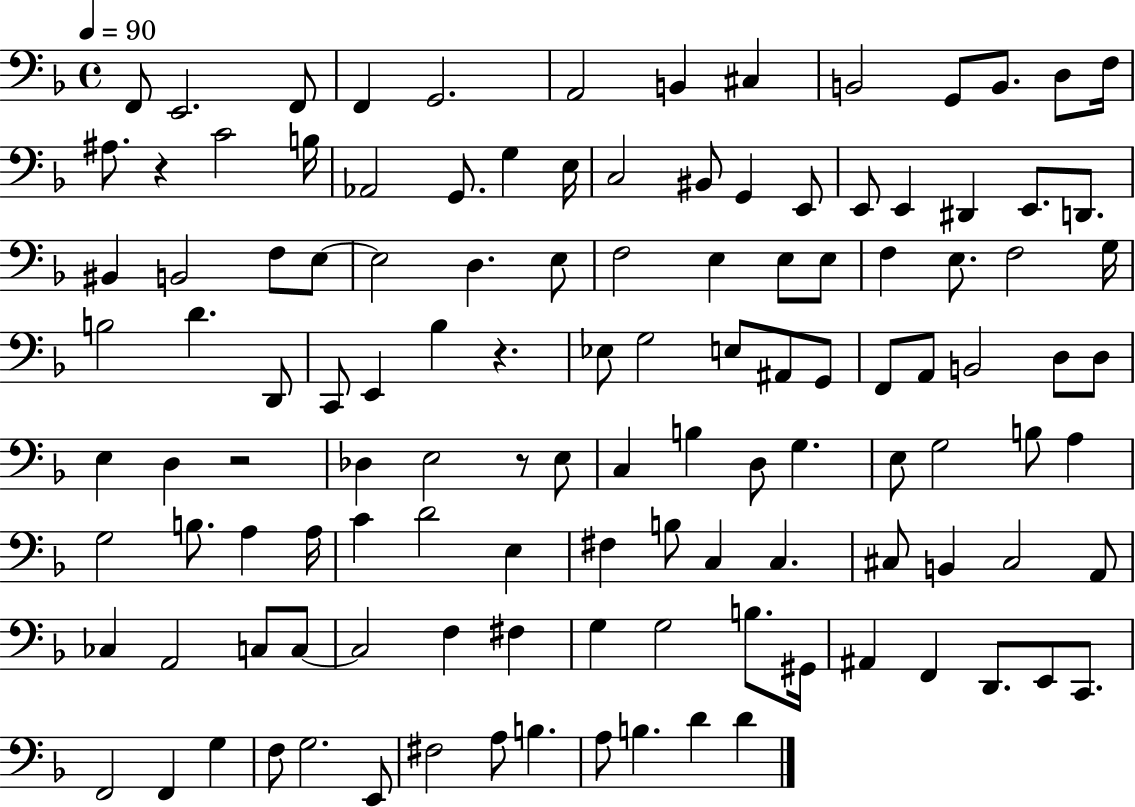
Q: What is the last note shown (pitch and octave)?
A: D4